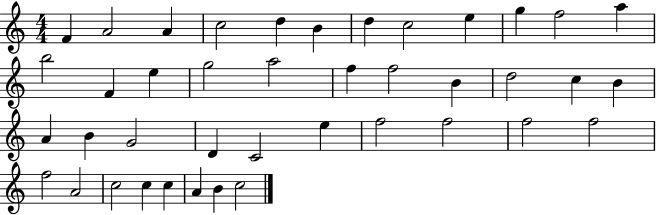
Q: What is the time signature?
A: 4/4